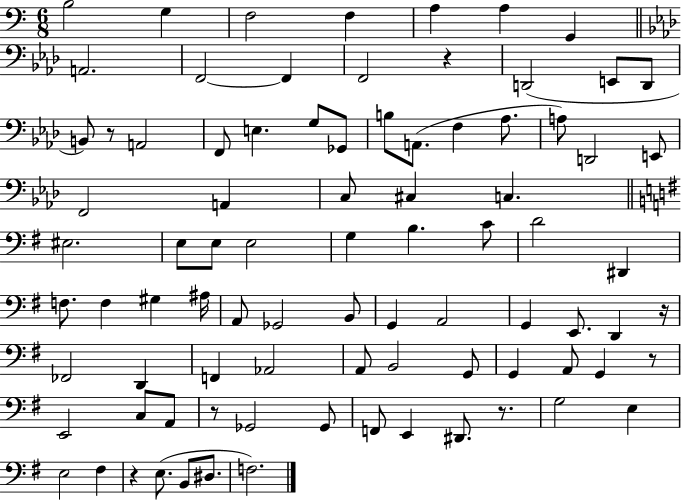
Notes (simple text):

B3/h G3/q F3/h F3/q A3/q A3/q G2/q A2/h. F2/h F2/q F2/h R/q D2/h E2/e D2/e B2/e R/e A2/h F2/e E3/q. G3/e Gb2/e B3/e A2/e. F3/q Ab3/e. A3/e D2/h E2/e F2/h A2/q C3/e C#3/q C3/q. E#3/h. E3/e E3/e E3/h G3/q B3/q. C4/e D4/h D#2/q F3/e. F3/q G#3/q A#3/s A2/e Gb2/h B2/e G2/q A2/h G2/q E2/e. D2/q R/s Fb2/h D2/q F2/q Ab2/h A2/e B2/h G2/e G2/q A2/e G2/q R/e E2/h C3/e A2/e R/e Gb2/h Gb2/e F2/e E2/q D#2/e. R/e. G3/h E3/q E3/h F#3/q R/q E3/e. B2/e D#3/e. F3/h.